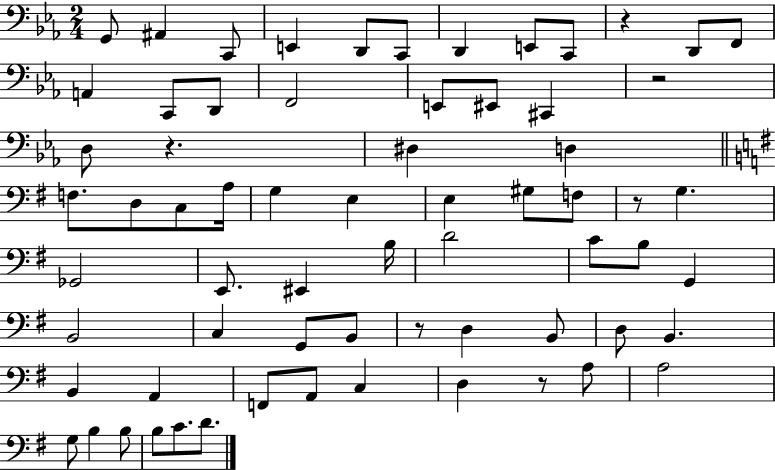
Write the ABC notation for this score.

X:1
T:
M:2/4
L:1/8
K:Eb clef=bass
G,, ^A,,2 C,, | =E,,2 D,, C,, | D,,2 =E,, C,, | z2 D,, F,, |
=A,,2 C,, D,, | F,,4 | =E,, ^E,, ^C,,2 | z4 |
D, z3 | ^D,2 =D,2 ||
K:G clef=bass
=F,3/2 D, C, A,/2 | G,2 E,2 | E,2 ^G, =F, | z G,3 |
_G,,4 | E,,3/2 ^E,,2 B,/2 | D4 | C B, G,,2 |
B,,4 | C,2 G,, B,, | z D,2 B,, | D, B,,3 |
B,,2 A,,2 | =F,, A,, C,2 | D,2 z A, | A,4 |
G, B,2 B, | B, C3/2 D3/2 |]